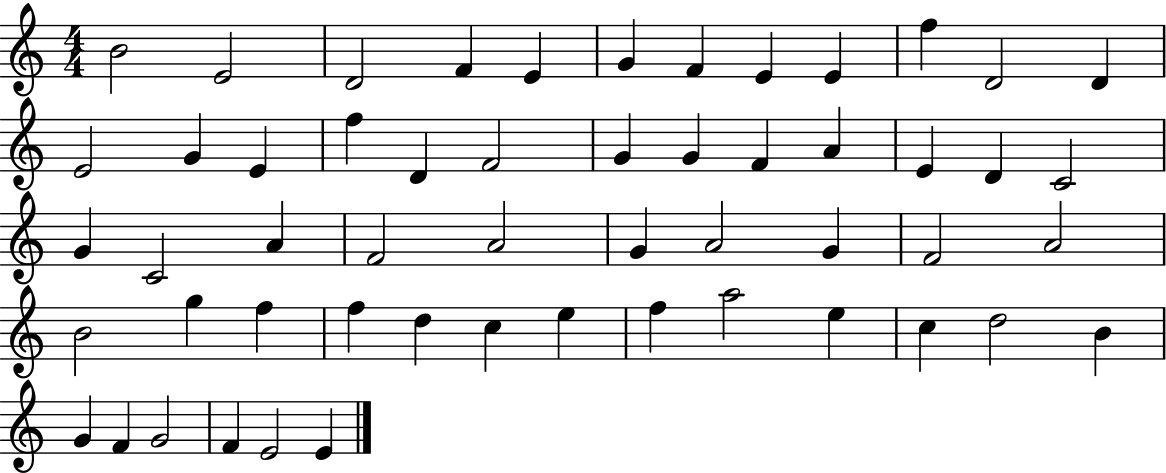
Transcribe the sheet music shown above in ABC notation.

X:1
T:
M:4/4
L:1/8
K:C
B4 E4 | D4 F2 E2 | G2 F2 E2 E2 | f2 D4 D2 |
E4 G2 E2 | f2 D2 F4 | G2 G2 F2 A2 | E2 D2 C4 |
G2 C4 A2 | F4 A4 | G2 A4 G2 | F4 A4 |
B4 g2 f2 | f2 d2 c2 e2 | f2 a4 e2 | c2 d4 B2 |
G2 F2 G4 | F2 E4 E2 |]